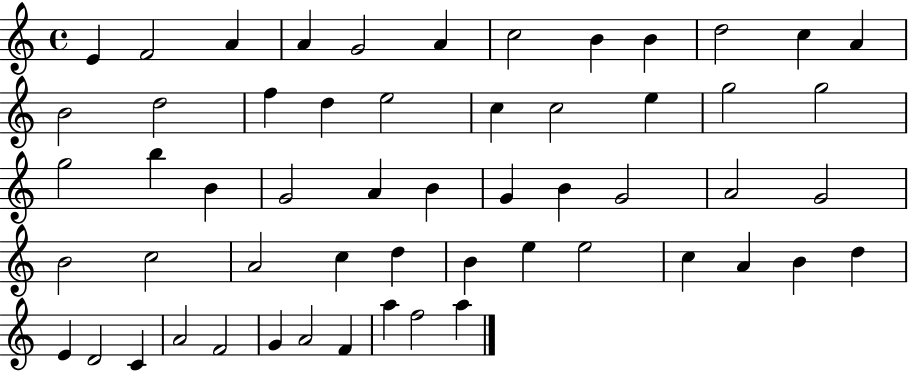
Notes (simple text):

E4/q F4/h A4/q A4/q G4/h A4/q C5/h B4/q B4/q D5/h C5/q A4/q B4/h D5/h F5/q D5/q E5/h C5/q C5/h E5/q G5/h G5/h G5/h B5/q B4/q G4/h A4/q B4/q G4/q B4/q G4/h A4/h G4/h B4/h C5/h A4/h C5/q D5/q B4/q E5/q E5/h C5/q A4/q B4/q D5/q E4/q D4/h C4/q A4/h F4/h G4/q A4/h F4/q A5/q F5/h A5/q